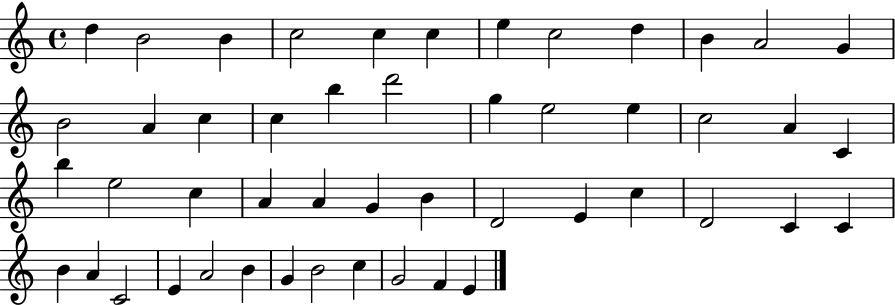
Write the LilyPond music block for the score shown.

{
  \clef treble
  \time 4/4
  \defaultTimeSignature
  \key c \major
  d''4 b'2 b'4 | c''2 c''4 c''4 | e''4 c''2 d''4 | b'4 a'2 g'4 | \break b'2 a'4 c''4 | c''4 b''4 d'''2 | g''4 e''2 e''4 | c''2 a'4 c'4 | \break b''4 e''2 c''4 | a'4 a'4 g'4 b'4 | d'2 e'4 c''4 | d'2 c'4 c'4 | \break b'4 a'4 c'2 | e'4 a'2 b'4 | g'4 b'2 c''4 | g'2 f'4 e'4 | \break \bar "|."
}